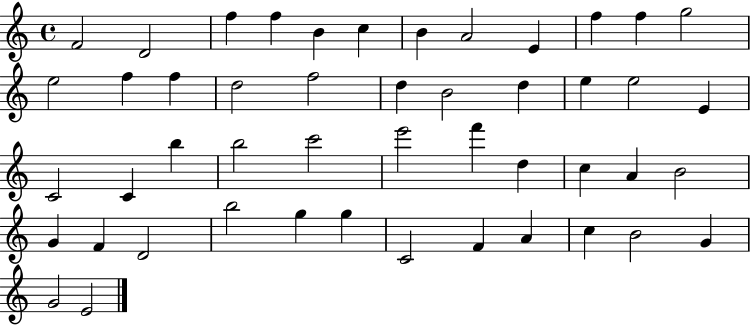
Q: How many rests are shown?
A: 0